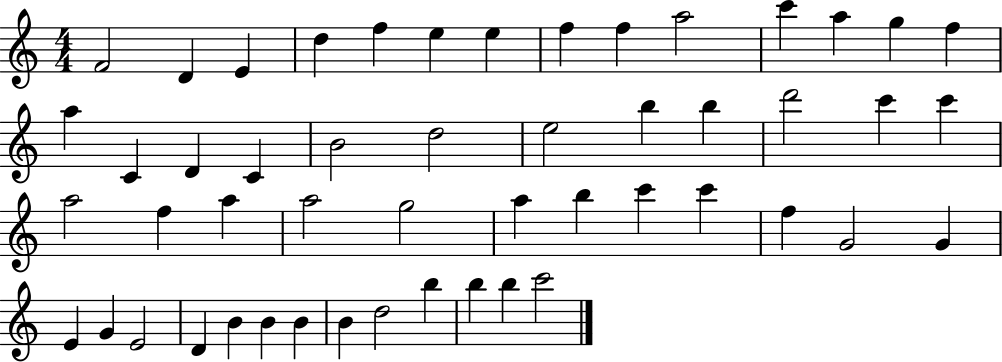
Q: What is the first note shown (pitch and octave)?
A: F4